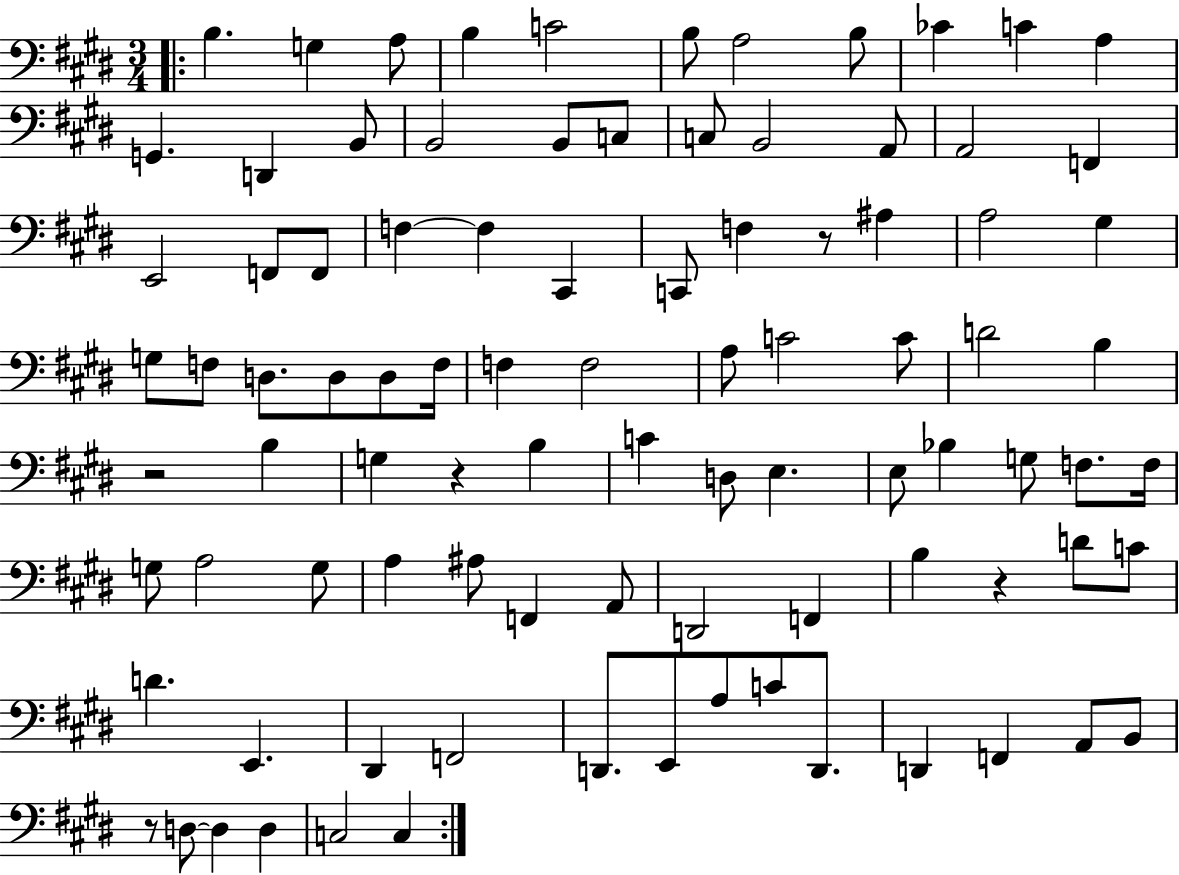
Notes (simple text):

B3/q. G3/q A3/e B3/q C4/h B3/e A3/h B3/e Cb4/q C4/q A3/q G2/q. D2/q B2/e B2/h B2/e C3/e C3/e B2/h A2/e A2/h F2/q E2/h F2/e F2/e F3/q F3/q C#2/q C2/e F3/q R/e A#3/q A3/h G#3/q G3/e F3/e D3/e. D3/e D3/e F3/s F3/q F3/h A3/e C4/h C4/e D4/h B3/q R/h B3/q G3/q R/q B3/q C4/q D3/e E3/q. E3/e Bb3/q G3/e F3/e. F3/s G3/e A3/h G3/e A3/q A#3/e F2/q A2/e D2/h F2/q B3/q R/q D4/e C4/e D4/q. E2/q. D#2/q F2/h D2/e. E2/e A3/e C4/e D2/e. D2/q F2/q A2/e B2/e R/e D3/e D3/q D3/q C3/h C3/q